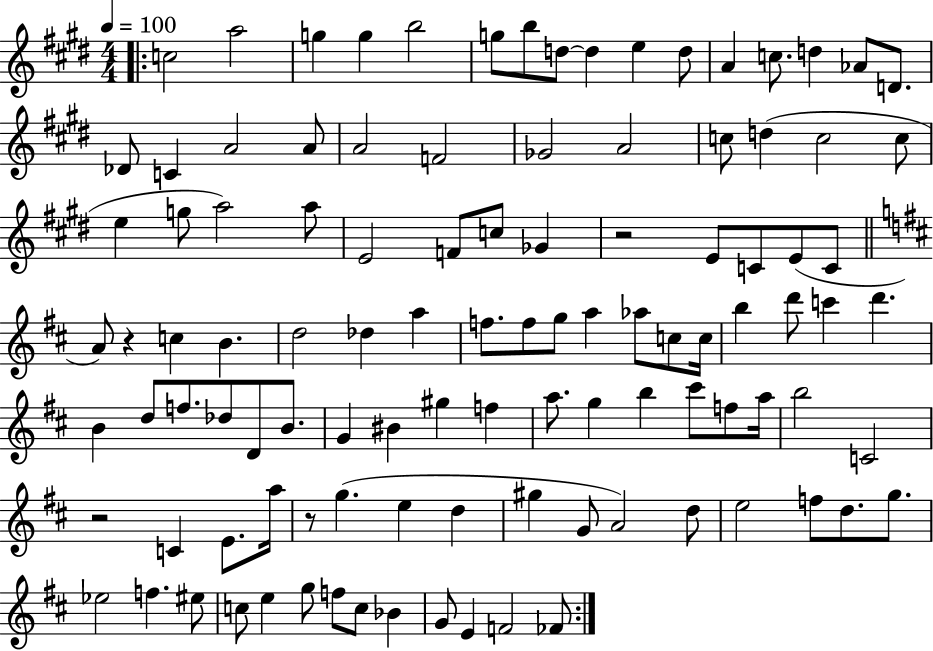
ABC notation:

X:1
T:
M:4/4
L:1/8
Q:1/4=100
K:E
|: =c4 a4 | =g2 =g2 b4 | =g b =d- =d2 e2 =d | A2 =c3/2 =d2 _A =D3/2 |
_D =C2 A4 A | A4 =F4 | _G4 A4 | =c (=d2 =c4 =c |
e2 =g a4) a | E4 =F =c _G2 | z4 E =C (E =C ||
K:Bm
A) z2 =c2 B3 | d4 _d2 a2 | =f3/2 =f g a2 _a =c =c/2 | b2 d' =c'2 d'3 |
B2 d =f3/2 _d =D B3/2 | G2 ^B2 ^g2 =f2 | a3/2 g2 b2 c' =f a/2 | b4 =C4 |
z4 =C2 E3/2 a/2 | z (g3 e2 d2 | ^g2 =G A4) d | e4 =f d3/2 g3/2 |
_e4 =f3 ^e | =c e2 g =f =c _B2 | G E2 =F4 _F :|